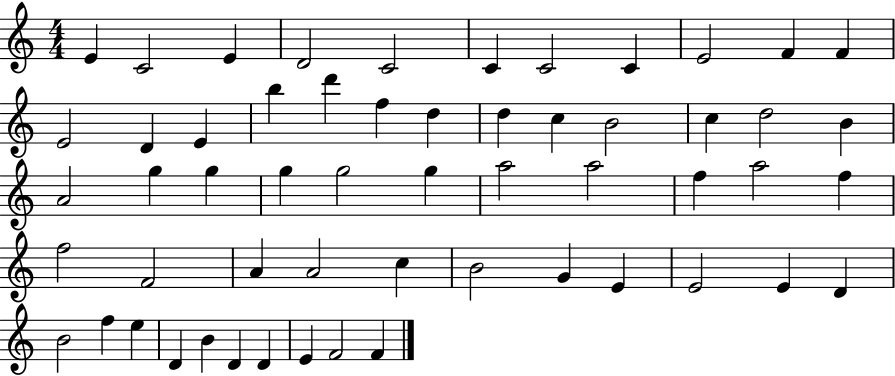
E4/q C4/h E4/q D4/h C4/h C4/q C4/h C4/q E4/h F4/q F4/q E4/h D4/q E4/q B5/q D6/q F5/q D5/q D5/q C5/q B4/h C5/q D5/h B4/q A4/h G5/q G5/q G5/q G5/h G5/q A5/h A5/h F5/q A5/h F5/q F5/h F4/h A4/q A4/h C5/q B4/h G4/q E4/q E4/h E4/q D4/q B4/h F5/q E5/q D4/q B4/q D4/q D4/q E4/q F4/h F4/q